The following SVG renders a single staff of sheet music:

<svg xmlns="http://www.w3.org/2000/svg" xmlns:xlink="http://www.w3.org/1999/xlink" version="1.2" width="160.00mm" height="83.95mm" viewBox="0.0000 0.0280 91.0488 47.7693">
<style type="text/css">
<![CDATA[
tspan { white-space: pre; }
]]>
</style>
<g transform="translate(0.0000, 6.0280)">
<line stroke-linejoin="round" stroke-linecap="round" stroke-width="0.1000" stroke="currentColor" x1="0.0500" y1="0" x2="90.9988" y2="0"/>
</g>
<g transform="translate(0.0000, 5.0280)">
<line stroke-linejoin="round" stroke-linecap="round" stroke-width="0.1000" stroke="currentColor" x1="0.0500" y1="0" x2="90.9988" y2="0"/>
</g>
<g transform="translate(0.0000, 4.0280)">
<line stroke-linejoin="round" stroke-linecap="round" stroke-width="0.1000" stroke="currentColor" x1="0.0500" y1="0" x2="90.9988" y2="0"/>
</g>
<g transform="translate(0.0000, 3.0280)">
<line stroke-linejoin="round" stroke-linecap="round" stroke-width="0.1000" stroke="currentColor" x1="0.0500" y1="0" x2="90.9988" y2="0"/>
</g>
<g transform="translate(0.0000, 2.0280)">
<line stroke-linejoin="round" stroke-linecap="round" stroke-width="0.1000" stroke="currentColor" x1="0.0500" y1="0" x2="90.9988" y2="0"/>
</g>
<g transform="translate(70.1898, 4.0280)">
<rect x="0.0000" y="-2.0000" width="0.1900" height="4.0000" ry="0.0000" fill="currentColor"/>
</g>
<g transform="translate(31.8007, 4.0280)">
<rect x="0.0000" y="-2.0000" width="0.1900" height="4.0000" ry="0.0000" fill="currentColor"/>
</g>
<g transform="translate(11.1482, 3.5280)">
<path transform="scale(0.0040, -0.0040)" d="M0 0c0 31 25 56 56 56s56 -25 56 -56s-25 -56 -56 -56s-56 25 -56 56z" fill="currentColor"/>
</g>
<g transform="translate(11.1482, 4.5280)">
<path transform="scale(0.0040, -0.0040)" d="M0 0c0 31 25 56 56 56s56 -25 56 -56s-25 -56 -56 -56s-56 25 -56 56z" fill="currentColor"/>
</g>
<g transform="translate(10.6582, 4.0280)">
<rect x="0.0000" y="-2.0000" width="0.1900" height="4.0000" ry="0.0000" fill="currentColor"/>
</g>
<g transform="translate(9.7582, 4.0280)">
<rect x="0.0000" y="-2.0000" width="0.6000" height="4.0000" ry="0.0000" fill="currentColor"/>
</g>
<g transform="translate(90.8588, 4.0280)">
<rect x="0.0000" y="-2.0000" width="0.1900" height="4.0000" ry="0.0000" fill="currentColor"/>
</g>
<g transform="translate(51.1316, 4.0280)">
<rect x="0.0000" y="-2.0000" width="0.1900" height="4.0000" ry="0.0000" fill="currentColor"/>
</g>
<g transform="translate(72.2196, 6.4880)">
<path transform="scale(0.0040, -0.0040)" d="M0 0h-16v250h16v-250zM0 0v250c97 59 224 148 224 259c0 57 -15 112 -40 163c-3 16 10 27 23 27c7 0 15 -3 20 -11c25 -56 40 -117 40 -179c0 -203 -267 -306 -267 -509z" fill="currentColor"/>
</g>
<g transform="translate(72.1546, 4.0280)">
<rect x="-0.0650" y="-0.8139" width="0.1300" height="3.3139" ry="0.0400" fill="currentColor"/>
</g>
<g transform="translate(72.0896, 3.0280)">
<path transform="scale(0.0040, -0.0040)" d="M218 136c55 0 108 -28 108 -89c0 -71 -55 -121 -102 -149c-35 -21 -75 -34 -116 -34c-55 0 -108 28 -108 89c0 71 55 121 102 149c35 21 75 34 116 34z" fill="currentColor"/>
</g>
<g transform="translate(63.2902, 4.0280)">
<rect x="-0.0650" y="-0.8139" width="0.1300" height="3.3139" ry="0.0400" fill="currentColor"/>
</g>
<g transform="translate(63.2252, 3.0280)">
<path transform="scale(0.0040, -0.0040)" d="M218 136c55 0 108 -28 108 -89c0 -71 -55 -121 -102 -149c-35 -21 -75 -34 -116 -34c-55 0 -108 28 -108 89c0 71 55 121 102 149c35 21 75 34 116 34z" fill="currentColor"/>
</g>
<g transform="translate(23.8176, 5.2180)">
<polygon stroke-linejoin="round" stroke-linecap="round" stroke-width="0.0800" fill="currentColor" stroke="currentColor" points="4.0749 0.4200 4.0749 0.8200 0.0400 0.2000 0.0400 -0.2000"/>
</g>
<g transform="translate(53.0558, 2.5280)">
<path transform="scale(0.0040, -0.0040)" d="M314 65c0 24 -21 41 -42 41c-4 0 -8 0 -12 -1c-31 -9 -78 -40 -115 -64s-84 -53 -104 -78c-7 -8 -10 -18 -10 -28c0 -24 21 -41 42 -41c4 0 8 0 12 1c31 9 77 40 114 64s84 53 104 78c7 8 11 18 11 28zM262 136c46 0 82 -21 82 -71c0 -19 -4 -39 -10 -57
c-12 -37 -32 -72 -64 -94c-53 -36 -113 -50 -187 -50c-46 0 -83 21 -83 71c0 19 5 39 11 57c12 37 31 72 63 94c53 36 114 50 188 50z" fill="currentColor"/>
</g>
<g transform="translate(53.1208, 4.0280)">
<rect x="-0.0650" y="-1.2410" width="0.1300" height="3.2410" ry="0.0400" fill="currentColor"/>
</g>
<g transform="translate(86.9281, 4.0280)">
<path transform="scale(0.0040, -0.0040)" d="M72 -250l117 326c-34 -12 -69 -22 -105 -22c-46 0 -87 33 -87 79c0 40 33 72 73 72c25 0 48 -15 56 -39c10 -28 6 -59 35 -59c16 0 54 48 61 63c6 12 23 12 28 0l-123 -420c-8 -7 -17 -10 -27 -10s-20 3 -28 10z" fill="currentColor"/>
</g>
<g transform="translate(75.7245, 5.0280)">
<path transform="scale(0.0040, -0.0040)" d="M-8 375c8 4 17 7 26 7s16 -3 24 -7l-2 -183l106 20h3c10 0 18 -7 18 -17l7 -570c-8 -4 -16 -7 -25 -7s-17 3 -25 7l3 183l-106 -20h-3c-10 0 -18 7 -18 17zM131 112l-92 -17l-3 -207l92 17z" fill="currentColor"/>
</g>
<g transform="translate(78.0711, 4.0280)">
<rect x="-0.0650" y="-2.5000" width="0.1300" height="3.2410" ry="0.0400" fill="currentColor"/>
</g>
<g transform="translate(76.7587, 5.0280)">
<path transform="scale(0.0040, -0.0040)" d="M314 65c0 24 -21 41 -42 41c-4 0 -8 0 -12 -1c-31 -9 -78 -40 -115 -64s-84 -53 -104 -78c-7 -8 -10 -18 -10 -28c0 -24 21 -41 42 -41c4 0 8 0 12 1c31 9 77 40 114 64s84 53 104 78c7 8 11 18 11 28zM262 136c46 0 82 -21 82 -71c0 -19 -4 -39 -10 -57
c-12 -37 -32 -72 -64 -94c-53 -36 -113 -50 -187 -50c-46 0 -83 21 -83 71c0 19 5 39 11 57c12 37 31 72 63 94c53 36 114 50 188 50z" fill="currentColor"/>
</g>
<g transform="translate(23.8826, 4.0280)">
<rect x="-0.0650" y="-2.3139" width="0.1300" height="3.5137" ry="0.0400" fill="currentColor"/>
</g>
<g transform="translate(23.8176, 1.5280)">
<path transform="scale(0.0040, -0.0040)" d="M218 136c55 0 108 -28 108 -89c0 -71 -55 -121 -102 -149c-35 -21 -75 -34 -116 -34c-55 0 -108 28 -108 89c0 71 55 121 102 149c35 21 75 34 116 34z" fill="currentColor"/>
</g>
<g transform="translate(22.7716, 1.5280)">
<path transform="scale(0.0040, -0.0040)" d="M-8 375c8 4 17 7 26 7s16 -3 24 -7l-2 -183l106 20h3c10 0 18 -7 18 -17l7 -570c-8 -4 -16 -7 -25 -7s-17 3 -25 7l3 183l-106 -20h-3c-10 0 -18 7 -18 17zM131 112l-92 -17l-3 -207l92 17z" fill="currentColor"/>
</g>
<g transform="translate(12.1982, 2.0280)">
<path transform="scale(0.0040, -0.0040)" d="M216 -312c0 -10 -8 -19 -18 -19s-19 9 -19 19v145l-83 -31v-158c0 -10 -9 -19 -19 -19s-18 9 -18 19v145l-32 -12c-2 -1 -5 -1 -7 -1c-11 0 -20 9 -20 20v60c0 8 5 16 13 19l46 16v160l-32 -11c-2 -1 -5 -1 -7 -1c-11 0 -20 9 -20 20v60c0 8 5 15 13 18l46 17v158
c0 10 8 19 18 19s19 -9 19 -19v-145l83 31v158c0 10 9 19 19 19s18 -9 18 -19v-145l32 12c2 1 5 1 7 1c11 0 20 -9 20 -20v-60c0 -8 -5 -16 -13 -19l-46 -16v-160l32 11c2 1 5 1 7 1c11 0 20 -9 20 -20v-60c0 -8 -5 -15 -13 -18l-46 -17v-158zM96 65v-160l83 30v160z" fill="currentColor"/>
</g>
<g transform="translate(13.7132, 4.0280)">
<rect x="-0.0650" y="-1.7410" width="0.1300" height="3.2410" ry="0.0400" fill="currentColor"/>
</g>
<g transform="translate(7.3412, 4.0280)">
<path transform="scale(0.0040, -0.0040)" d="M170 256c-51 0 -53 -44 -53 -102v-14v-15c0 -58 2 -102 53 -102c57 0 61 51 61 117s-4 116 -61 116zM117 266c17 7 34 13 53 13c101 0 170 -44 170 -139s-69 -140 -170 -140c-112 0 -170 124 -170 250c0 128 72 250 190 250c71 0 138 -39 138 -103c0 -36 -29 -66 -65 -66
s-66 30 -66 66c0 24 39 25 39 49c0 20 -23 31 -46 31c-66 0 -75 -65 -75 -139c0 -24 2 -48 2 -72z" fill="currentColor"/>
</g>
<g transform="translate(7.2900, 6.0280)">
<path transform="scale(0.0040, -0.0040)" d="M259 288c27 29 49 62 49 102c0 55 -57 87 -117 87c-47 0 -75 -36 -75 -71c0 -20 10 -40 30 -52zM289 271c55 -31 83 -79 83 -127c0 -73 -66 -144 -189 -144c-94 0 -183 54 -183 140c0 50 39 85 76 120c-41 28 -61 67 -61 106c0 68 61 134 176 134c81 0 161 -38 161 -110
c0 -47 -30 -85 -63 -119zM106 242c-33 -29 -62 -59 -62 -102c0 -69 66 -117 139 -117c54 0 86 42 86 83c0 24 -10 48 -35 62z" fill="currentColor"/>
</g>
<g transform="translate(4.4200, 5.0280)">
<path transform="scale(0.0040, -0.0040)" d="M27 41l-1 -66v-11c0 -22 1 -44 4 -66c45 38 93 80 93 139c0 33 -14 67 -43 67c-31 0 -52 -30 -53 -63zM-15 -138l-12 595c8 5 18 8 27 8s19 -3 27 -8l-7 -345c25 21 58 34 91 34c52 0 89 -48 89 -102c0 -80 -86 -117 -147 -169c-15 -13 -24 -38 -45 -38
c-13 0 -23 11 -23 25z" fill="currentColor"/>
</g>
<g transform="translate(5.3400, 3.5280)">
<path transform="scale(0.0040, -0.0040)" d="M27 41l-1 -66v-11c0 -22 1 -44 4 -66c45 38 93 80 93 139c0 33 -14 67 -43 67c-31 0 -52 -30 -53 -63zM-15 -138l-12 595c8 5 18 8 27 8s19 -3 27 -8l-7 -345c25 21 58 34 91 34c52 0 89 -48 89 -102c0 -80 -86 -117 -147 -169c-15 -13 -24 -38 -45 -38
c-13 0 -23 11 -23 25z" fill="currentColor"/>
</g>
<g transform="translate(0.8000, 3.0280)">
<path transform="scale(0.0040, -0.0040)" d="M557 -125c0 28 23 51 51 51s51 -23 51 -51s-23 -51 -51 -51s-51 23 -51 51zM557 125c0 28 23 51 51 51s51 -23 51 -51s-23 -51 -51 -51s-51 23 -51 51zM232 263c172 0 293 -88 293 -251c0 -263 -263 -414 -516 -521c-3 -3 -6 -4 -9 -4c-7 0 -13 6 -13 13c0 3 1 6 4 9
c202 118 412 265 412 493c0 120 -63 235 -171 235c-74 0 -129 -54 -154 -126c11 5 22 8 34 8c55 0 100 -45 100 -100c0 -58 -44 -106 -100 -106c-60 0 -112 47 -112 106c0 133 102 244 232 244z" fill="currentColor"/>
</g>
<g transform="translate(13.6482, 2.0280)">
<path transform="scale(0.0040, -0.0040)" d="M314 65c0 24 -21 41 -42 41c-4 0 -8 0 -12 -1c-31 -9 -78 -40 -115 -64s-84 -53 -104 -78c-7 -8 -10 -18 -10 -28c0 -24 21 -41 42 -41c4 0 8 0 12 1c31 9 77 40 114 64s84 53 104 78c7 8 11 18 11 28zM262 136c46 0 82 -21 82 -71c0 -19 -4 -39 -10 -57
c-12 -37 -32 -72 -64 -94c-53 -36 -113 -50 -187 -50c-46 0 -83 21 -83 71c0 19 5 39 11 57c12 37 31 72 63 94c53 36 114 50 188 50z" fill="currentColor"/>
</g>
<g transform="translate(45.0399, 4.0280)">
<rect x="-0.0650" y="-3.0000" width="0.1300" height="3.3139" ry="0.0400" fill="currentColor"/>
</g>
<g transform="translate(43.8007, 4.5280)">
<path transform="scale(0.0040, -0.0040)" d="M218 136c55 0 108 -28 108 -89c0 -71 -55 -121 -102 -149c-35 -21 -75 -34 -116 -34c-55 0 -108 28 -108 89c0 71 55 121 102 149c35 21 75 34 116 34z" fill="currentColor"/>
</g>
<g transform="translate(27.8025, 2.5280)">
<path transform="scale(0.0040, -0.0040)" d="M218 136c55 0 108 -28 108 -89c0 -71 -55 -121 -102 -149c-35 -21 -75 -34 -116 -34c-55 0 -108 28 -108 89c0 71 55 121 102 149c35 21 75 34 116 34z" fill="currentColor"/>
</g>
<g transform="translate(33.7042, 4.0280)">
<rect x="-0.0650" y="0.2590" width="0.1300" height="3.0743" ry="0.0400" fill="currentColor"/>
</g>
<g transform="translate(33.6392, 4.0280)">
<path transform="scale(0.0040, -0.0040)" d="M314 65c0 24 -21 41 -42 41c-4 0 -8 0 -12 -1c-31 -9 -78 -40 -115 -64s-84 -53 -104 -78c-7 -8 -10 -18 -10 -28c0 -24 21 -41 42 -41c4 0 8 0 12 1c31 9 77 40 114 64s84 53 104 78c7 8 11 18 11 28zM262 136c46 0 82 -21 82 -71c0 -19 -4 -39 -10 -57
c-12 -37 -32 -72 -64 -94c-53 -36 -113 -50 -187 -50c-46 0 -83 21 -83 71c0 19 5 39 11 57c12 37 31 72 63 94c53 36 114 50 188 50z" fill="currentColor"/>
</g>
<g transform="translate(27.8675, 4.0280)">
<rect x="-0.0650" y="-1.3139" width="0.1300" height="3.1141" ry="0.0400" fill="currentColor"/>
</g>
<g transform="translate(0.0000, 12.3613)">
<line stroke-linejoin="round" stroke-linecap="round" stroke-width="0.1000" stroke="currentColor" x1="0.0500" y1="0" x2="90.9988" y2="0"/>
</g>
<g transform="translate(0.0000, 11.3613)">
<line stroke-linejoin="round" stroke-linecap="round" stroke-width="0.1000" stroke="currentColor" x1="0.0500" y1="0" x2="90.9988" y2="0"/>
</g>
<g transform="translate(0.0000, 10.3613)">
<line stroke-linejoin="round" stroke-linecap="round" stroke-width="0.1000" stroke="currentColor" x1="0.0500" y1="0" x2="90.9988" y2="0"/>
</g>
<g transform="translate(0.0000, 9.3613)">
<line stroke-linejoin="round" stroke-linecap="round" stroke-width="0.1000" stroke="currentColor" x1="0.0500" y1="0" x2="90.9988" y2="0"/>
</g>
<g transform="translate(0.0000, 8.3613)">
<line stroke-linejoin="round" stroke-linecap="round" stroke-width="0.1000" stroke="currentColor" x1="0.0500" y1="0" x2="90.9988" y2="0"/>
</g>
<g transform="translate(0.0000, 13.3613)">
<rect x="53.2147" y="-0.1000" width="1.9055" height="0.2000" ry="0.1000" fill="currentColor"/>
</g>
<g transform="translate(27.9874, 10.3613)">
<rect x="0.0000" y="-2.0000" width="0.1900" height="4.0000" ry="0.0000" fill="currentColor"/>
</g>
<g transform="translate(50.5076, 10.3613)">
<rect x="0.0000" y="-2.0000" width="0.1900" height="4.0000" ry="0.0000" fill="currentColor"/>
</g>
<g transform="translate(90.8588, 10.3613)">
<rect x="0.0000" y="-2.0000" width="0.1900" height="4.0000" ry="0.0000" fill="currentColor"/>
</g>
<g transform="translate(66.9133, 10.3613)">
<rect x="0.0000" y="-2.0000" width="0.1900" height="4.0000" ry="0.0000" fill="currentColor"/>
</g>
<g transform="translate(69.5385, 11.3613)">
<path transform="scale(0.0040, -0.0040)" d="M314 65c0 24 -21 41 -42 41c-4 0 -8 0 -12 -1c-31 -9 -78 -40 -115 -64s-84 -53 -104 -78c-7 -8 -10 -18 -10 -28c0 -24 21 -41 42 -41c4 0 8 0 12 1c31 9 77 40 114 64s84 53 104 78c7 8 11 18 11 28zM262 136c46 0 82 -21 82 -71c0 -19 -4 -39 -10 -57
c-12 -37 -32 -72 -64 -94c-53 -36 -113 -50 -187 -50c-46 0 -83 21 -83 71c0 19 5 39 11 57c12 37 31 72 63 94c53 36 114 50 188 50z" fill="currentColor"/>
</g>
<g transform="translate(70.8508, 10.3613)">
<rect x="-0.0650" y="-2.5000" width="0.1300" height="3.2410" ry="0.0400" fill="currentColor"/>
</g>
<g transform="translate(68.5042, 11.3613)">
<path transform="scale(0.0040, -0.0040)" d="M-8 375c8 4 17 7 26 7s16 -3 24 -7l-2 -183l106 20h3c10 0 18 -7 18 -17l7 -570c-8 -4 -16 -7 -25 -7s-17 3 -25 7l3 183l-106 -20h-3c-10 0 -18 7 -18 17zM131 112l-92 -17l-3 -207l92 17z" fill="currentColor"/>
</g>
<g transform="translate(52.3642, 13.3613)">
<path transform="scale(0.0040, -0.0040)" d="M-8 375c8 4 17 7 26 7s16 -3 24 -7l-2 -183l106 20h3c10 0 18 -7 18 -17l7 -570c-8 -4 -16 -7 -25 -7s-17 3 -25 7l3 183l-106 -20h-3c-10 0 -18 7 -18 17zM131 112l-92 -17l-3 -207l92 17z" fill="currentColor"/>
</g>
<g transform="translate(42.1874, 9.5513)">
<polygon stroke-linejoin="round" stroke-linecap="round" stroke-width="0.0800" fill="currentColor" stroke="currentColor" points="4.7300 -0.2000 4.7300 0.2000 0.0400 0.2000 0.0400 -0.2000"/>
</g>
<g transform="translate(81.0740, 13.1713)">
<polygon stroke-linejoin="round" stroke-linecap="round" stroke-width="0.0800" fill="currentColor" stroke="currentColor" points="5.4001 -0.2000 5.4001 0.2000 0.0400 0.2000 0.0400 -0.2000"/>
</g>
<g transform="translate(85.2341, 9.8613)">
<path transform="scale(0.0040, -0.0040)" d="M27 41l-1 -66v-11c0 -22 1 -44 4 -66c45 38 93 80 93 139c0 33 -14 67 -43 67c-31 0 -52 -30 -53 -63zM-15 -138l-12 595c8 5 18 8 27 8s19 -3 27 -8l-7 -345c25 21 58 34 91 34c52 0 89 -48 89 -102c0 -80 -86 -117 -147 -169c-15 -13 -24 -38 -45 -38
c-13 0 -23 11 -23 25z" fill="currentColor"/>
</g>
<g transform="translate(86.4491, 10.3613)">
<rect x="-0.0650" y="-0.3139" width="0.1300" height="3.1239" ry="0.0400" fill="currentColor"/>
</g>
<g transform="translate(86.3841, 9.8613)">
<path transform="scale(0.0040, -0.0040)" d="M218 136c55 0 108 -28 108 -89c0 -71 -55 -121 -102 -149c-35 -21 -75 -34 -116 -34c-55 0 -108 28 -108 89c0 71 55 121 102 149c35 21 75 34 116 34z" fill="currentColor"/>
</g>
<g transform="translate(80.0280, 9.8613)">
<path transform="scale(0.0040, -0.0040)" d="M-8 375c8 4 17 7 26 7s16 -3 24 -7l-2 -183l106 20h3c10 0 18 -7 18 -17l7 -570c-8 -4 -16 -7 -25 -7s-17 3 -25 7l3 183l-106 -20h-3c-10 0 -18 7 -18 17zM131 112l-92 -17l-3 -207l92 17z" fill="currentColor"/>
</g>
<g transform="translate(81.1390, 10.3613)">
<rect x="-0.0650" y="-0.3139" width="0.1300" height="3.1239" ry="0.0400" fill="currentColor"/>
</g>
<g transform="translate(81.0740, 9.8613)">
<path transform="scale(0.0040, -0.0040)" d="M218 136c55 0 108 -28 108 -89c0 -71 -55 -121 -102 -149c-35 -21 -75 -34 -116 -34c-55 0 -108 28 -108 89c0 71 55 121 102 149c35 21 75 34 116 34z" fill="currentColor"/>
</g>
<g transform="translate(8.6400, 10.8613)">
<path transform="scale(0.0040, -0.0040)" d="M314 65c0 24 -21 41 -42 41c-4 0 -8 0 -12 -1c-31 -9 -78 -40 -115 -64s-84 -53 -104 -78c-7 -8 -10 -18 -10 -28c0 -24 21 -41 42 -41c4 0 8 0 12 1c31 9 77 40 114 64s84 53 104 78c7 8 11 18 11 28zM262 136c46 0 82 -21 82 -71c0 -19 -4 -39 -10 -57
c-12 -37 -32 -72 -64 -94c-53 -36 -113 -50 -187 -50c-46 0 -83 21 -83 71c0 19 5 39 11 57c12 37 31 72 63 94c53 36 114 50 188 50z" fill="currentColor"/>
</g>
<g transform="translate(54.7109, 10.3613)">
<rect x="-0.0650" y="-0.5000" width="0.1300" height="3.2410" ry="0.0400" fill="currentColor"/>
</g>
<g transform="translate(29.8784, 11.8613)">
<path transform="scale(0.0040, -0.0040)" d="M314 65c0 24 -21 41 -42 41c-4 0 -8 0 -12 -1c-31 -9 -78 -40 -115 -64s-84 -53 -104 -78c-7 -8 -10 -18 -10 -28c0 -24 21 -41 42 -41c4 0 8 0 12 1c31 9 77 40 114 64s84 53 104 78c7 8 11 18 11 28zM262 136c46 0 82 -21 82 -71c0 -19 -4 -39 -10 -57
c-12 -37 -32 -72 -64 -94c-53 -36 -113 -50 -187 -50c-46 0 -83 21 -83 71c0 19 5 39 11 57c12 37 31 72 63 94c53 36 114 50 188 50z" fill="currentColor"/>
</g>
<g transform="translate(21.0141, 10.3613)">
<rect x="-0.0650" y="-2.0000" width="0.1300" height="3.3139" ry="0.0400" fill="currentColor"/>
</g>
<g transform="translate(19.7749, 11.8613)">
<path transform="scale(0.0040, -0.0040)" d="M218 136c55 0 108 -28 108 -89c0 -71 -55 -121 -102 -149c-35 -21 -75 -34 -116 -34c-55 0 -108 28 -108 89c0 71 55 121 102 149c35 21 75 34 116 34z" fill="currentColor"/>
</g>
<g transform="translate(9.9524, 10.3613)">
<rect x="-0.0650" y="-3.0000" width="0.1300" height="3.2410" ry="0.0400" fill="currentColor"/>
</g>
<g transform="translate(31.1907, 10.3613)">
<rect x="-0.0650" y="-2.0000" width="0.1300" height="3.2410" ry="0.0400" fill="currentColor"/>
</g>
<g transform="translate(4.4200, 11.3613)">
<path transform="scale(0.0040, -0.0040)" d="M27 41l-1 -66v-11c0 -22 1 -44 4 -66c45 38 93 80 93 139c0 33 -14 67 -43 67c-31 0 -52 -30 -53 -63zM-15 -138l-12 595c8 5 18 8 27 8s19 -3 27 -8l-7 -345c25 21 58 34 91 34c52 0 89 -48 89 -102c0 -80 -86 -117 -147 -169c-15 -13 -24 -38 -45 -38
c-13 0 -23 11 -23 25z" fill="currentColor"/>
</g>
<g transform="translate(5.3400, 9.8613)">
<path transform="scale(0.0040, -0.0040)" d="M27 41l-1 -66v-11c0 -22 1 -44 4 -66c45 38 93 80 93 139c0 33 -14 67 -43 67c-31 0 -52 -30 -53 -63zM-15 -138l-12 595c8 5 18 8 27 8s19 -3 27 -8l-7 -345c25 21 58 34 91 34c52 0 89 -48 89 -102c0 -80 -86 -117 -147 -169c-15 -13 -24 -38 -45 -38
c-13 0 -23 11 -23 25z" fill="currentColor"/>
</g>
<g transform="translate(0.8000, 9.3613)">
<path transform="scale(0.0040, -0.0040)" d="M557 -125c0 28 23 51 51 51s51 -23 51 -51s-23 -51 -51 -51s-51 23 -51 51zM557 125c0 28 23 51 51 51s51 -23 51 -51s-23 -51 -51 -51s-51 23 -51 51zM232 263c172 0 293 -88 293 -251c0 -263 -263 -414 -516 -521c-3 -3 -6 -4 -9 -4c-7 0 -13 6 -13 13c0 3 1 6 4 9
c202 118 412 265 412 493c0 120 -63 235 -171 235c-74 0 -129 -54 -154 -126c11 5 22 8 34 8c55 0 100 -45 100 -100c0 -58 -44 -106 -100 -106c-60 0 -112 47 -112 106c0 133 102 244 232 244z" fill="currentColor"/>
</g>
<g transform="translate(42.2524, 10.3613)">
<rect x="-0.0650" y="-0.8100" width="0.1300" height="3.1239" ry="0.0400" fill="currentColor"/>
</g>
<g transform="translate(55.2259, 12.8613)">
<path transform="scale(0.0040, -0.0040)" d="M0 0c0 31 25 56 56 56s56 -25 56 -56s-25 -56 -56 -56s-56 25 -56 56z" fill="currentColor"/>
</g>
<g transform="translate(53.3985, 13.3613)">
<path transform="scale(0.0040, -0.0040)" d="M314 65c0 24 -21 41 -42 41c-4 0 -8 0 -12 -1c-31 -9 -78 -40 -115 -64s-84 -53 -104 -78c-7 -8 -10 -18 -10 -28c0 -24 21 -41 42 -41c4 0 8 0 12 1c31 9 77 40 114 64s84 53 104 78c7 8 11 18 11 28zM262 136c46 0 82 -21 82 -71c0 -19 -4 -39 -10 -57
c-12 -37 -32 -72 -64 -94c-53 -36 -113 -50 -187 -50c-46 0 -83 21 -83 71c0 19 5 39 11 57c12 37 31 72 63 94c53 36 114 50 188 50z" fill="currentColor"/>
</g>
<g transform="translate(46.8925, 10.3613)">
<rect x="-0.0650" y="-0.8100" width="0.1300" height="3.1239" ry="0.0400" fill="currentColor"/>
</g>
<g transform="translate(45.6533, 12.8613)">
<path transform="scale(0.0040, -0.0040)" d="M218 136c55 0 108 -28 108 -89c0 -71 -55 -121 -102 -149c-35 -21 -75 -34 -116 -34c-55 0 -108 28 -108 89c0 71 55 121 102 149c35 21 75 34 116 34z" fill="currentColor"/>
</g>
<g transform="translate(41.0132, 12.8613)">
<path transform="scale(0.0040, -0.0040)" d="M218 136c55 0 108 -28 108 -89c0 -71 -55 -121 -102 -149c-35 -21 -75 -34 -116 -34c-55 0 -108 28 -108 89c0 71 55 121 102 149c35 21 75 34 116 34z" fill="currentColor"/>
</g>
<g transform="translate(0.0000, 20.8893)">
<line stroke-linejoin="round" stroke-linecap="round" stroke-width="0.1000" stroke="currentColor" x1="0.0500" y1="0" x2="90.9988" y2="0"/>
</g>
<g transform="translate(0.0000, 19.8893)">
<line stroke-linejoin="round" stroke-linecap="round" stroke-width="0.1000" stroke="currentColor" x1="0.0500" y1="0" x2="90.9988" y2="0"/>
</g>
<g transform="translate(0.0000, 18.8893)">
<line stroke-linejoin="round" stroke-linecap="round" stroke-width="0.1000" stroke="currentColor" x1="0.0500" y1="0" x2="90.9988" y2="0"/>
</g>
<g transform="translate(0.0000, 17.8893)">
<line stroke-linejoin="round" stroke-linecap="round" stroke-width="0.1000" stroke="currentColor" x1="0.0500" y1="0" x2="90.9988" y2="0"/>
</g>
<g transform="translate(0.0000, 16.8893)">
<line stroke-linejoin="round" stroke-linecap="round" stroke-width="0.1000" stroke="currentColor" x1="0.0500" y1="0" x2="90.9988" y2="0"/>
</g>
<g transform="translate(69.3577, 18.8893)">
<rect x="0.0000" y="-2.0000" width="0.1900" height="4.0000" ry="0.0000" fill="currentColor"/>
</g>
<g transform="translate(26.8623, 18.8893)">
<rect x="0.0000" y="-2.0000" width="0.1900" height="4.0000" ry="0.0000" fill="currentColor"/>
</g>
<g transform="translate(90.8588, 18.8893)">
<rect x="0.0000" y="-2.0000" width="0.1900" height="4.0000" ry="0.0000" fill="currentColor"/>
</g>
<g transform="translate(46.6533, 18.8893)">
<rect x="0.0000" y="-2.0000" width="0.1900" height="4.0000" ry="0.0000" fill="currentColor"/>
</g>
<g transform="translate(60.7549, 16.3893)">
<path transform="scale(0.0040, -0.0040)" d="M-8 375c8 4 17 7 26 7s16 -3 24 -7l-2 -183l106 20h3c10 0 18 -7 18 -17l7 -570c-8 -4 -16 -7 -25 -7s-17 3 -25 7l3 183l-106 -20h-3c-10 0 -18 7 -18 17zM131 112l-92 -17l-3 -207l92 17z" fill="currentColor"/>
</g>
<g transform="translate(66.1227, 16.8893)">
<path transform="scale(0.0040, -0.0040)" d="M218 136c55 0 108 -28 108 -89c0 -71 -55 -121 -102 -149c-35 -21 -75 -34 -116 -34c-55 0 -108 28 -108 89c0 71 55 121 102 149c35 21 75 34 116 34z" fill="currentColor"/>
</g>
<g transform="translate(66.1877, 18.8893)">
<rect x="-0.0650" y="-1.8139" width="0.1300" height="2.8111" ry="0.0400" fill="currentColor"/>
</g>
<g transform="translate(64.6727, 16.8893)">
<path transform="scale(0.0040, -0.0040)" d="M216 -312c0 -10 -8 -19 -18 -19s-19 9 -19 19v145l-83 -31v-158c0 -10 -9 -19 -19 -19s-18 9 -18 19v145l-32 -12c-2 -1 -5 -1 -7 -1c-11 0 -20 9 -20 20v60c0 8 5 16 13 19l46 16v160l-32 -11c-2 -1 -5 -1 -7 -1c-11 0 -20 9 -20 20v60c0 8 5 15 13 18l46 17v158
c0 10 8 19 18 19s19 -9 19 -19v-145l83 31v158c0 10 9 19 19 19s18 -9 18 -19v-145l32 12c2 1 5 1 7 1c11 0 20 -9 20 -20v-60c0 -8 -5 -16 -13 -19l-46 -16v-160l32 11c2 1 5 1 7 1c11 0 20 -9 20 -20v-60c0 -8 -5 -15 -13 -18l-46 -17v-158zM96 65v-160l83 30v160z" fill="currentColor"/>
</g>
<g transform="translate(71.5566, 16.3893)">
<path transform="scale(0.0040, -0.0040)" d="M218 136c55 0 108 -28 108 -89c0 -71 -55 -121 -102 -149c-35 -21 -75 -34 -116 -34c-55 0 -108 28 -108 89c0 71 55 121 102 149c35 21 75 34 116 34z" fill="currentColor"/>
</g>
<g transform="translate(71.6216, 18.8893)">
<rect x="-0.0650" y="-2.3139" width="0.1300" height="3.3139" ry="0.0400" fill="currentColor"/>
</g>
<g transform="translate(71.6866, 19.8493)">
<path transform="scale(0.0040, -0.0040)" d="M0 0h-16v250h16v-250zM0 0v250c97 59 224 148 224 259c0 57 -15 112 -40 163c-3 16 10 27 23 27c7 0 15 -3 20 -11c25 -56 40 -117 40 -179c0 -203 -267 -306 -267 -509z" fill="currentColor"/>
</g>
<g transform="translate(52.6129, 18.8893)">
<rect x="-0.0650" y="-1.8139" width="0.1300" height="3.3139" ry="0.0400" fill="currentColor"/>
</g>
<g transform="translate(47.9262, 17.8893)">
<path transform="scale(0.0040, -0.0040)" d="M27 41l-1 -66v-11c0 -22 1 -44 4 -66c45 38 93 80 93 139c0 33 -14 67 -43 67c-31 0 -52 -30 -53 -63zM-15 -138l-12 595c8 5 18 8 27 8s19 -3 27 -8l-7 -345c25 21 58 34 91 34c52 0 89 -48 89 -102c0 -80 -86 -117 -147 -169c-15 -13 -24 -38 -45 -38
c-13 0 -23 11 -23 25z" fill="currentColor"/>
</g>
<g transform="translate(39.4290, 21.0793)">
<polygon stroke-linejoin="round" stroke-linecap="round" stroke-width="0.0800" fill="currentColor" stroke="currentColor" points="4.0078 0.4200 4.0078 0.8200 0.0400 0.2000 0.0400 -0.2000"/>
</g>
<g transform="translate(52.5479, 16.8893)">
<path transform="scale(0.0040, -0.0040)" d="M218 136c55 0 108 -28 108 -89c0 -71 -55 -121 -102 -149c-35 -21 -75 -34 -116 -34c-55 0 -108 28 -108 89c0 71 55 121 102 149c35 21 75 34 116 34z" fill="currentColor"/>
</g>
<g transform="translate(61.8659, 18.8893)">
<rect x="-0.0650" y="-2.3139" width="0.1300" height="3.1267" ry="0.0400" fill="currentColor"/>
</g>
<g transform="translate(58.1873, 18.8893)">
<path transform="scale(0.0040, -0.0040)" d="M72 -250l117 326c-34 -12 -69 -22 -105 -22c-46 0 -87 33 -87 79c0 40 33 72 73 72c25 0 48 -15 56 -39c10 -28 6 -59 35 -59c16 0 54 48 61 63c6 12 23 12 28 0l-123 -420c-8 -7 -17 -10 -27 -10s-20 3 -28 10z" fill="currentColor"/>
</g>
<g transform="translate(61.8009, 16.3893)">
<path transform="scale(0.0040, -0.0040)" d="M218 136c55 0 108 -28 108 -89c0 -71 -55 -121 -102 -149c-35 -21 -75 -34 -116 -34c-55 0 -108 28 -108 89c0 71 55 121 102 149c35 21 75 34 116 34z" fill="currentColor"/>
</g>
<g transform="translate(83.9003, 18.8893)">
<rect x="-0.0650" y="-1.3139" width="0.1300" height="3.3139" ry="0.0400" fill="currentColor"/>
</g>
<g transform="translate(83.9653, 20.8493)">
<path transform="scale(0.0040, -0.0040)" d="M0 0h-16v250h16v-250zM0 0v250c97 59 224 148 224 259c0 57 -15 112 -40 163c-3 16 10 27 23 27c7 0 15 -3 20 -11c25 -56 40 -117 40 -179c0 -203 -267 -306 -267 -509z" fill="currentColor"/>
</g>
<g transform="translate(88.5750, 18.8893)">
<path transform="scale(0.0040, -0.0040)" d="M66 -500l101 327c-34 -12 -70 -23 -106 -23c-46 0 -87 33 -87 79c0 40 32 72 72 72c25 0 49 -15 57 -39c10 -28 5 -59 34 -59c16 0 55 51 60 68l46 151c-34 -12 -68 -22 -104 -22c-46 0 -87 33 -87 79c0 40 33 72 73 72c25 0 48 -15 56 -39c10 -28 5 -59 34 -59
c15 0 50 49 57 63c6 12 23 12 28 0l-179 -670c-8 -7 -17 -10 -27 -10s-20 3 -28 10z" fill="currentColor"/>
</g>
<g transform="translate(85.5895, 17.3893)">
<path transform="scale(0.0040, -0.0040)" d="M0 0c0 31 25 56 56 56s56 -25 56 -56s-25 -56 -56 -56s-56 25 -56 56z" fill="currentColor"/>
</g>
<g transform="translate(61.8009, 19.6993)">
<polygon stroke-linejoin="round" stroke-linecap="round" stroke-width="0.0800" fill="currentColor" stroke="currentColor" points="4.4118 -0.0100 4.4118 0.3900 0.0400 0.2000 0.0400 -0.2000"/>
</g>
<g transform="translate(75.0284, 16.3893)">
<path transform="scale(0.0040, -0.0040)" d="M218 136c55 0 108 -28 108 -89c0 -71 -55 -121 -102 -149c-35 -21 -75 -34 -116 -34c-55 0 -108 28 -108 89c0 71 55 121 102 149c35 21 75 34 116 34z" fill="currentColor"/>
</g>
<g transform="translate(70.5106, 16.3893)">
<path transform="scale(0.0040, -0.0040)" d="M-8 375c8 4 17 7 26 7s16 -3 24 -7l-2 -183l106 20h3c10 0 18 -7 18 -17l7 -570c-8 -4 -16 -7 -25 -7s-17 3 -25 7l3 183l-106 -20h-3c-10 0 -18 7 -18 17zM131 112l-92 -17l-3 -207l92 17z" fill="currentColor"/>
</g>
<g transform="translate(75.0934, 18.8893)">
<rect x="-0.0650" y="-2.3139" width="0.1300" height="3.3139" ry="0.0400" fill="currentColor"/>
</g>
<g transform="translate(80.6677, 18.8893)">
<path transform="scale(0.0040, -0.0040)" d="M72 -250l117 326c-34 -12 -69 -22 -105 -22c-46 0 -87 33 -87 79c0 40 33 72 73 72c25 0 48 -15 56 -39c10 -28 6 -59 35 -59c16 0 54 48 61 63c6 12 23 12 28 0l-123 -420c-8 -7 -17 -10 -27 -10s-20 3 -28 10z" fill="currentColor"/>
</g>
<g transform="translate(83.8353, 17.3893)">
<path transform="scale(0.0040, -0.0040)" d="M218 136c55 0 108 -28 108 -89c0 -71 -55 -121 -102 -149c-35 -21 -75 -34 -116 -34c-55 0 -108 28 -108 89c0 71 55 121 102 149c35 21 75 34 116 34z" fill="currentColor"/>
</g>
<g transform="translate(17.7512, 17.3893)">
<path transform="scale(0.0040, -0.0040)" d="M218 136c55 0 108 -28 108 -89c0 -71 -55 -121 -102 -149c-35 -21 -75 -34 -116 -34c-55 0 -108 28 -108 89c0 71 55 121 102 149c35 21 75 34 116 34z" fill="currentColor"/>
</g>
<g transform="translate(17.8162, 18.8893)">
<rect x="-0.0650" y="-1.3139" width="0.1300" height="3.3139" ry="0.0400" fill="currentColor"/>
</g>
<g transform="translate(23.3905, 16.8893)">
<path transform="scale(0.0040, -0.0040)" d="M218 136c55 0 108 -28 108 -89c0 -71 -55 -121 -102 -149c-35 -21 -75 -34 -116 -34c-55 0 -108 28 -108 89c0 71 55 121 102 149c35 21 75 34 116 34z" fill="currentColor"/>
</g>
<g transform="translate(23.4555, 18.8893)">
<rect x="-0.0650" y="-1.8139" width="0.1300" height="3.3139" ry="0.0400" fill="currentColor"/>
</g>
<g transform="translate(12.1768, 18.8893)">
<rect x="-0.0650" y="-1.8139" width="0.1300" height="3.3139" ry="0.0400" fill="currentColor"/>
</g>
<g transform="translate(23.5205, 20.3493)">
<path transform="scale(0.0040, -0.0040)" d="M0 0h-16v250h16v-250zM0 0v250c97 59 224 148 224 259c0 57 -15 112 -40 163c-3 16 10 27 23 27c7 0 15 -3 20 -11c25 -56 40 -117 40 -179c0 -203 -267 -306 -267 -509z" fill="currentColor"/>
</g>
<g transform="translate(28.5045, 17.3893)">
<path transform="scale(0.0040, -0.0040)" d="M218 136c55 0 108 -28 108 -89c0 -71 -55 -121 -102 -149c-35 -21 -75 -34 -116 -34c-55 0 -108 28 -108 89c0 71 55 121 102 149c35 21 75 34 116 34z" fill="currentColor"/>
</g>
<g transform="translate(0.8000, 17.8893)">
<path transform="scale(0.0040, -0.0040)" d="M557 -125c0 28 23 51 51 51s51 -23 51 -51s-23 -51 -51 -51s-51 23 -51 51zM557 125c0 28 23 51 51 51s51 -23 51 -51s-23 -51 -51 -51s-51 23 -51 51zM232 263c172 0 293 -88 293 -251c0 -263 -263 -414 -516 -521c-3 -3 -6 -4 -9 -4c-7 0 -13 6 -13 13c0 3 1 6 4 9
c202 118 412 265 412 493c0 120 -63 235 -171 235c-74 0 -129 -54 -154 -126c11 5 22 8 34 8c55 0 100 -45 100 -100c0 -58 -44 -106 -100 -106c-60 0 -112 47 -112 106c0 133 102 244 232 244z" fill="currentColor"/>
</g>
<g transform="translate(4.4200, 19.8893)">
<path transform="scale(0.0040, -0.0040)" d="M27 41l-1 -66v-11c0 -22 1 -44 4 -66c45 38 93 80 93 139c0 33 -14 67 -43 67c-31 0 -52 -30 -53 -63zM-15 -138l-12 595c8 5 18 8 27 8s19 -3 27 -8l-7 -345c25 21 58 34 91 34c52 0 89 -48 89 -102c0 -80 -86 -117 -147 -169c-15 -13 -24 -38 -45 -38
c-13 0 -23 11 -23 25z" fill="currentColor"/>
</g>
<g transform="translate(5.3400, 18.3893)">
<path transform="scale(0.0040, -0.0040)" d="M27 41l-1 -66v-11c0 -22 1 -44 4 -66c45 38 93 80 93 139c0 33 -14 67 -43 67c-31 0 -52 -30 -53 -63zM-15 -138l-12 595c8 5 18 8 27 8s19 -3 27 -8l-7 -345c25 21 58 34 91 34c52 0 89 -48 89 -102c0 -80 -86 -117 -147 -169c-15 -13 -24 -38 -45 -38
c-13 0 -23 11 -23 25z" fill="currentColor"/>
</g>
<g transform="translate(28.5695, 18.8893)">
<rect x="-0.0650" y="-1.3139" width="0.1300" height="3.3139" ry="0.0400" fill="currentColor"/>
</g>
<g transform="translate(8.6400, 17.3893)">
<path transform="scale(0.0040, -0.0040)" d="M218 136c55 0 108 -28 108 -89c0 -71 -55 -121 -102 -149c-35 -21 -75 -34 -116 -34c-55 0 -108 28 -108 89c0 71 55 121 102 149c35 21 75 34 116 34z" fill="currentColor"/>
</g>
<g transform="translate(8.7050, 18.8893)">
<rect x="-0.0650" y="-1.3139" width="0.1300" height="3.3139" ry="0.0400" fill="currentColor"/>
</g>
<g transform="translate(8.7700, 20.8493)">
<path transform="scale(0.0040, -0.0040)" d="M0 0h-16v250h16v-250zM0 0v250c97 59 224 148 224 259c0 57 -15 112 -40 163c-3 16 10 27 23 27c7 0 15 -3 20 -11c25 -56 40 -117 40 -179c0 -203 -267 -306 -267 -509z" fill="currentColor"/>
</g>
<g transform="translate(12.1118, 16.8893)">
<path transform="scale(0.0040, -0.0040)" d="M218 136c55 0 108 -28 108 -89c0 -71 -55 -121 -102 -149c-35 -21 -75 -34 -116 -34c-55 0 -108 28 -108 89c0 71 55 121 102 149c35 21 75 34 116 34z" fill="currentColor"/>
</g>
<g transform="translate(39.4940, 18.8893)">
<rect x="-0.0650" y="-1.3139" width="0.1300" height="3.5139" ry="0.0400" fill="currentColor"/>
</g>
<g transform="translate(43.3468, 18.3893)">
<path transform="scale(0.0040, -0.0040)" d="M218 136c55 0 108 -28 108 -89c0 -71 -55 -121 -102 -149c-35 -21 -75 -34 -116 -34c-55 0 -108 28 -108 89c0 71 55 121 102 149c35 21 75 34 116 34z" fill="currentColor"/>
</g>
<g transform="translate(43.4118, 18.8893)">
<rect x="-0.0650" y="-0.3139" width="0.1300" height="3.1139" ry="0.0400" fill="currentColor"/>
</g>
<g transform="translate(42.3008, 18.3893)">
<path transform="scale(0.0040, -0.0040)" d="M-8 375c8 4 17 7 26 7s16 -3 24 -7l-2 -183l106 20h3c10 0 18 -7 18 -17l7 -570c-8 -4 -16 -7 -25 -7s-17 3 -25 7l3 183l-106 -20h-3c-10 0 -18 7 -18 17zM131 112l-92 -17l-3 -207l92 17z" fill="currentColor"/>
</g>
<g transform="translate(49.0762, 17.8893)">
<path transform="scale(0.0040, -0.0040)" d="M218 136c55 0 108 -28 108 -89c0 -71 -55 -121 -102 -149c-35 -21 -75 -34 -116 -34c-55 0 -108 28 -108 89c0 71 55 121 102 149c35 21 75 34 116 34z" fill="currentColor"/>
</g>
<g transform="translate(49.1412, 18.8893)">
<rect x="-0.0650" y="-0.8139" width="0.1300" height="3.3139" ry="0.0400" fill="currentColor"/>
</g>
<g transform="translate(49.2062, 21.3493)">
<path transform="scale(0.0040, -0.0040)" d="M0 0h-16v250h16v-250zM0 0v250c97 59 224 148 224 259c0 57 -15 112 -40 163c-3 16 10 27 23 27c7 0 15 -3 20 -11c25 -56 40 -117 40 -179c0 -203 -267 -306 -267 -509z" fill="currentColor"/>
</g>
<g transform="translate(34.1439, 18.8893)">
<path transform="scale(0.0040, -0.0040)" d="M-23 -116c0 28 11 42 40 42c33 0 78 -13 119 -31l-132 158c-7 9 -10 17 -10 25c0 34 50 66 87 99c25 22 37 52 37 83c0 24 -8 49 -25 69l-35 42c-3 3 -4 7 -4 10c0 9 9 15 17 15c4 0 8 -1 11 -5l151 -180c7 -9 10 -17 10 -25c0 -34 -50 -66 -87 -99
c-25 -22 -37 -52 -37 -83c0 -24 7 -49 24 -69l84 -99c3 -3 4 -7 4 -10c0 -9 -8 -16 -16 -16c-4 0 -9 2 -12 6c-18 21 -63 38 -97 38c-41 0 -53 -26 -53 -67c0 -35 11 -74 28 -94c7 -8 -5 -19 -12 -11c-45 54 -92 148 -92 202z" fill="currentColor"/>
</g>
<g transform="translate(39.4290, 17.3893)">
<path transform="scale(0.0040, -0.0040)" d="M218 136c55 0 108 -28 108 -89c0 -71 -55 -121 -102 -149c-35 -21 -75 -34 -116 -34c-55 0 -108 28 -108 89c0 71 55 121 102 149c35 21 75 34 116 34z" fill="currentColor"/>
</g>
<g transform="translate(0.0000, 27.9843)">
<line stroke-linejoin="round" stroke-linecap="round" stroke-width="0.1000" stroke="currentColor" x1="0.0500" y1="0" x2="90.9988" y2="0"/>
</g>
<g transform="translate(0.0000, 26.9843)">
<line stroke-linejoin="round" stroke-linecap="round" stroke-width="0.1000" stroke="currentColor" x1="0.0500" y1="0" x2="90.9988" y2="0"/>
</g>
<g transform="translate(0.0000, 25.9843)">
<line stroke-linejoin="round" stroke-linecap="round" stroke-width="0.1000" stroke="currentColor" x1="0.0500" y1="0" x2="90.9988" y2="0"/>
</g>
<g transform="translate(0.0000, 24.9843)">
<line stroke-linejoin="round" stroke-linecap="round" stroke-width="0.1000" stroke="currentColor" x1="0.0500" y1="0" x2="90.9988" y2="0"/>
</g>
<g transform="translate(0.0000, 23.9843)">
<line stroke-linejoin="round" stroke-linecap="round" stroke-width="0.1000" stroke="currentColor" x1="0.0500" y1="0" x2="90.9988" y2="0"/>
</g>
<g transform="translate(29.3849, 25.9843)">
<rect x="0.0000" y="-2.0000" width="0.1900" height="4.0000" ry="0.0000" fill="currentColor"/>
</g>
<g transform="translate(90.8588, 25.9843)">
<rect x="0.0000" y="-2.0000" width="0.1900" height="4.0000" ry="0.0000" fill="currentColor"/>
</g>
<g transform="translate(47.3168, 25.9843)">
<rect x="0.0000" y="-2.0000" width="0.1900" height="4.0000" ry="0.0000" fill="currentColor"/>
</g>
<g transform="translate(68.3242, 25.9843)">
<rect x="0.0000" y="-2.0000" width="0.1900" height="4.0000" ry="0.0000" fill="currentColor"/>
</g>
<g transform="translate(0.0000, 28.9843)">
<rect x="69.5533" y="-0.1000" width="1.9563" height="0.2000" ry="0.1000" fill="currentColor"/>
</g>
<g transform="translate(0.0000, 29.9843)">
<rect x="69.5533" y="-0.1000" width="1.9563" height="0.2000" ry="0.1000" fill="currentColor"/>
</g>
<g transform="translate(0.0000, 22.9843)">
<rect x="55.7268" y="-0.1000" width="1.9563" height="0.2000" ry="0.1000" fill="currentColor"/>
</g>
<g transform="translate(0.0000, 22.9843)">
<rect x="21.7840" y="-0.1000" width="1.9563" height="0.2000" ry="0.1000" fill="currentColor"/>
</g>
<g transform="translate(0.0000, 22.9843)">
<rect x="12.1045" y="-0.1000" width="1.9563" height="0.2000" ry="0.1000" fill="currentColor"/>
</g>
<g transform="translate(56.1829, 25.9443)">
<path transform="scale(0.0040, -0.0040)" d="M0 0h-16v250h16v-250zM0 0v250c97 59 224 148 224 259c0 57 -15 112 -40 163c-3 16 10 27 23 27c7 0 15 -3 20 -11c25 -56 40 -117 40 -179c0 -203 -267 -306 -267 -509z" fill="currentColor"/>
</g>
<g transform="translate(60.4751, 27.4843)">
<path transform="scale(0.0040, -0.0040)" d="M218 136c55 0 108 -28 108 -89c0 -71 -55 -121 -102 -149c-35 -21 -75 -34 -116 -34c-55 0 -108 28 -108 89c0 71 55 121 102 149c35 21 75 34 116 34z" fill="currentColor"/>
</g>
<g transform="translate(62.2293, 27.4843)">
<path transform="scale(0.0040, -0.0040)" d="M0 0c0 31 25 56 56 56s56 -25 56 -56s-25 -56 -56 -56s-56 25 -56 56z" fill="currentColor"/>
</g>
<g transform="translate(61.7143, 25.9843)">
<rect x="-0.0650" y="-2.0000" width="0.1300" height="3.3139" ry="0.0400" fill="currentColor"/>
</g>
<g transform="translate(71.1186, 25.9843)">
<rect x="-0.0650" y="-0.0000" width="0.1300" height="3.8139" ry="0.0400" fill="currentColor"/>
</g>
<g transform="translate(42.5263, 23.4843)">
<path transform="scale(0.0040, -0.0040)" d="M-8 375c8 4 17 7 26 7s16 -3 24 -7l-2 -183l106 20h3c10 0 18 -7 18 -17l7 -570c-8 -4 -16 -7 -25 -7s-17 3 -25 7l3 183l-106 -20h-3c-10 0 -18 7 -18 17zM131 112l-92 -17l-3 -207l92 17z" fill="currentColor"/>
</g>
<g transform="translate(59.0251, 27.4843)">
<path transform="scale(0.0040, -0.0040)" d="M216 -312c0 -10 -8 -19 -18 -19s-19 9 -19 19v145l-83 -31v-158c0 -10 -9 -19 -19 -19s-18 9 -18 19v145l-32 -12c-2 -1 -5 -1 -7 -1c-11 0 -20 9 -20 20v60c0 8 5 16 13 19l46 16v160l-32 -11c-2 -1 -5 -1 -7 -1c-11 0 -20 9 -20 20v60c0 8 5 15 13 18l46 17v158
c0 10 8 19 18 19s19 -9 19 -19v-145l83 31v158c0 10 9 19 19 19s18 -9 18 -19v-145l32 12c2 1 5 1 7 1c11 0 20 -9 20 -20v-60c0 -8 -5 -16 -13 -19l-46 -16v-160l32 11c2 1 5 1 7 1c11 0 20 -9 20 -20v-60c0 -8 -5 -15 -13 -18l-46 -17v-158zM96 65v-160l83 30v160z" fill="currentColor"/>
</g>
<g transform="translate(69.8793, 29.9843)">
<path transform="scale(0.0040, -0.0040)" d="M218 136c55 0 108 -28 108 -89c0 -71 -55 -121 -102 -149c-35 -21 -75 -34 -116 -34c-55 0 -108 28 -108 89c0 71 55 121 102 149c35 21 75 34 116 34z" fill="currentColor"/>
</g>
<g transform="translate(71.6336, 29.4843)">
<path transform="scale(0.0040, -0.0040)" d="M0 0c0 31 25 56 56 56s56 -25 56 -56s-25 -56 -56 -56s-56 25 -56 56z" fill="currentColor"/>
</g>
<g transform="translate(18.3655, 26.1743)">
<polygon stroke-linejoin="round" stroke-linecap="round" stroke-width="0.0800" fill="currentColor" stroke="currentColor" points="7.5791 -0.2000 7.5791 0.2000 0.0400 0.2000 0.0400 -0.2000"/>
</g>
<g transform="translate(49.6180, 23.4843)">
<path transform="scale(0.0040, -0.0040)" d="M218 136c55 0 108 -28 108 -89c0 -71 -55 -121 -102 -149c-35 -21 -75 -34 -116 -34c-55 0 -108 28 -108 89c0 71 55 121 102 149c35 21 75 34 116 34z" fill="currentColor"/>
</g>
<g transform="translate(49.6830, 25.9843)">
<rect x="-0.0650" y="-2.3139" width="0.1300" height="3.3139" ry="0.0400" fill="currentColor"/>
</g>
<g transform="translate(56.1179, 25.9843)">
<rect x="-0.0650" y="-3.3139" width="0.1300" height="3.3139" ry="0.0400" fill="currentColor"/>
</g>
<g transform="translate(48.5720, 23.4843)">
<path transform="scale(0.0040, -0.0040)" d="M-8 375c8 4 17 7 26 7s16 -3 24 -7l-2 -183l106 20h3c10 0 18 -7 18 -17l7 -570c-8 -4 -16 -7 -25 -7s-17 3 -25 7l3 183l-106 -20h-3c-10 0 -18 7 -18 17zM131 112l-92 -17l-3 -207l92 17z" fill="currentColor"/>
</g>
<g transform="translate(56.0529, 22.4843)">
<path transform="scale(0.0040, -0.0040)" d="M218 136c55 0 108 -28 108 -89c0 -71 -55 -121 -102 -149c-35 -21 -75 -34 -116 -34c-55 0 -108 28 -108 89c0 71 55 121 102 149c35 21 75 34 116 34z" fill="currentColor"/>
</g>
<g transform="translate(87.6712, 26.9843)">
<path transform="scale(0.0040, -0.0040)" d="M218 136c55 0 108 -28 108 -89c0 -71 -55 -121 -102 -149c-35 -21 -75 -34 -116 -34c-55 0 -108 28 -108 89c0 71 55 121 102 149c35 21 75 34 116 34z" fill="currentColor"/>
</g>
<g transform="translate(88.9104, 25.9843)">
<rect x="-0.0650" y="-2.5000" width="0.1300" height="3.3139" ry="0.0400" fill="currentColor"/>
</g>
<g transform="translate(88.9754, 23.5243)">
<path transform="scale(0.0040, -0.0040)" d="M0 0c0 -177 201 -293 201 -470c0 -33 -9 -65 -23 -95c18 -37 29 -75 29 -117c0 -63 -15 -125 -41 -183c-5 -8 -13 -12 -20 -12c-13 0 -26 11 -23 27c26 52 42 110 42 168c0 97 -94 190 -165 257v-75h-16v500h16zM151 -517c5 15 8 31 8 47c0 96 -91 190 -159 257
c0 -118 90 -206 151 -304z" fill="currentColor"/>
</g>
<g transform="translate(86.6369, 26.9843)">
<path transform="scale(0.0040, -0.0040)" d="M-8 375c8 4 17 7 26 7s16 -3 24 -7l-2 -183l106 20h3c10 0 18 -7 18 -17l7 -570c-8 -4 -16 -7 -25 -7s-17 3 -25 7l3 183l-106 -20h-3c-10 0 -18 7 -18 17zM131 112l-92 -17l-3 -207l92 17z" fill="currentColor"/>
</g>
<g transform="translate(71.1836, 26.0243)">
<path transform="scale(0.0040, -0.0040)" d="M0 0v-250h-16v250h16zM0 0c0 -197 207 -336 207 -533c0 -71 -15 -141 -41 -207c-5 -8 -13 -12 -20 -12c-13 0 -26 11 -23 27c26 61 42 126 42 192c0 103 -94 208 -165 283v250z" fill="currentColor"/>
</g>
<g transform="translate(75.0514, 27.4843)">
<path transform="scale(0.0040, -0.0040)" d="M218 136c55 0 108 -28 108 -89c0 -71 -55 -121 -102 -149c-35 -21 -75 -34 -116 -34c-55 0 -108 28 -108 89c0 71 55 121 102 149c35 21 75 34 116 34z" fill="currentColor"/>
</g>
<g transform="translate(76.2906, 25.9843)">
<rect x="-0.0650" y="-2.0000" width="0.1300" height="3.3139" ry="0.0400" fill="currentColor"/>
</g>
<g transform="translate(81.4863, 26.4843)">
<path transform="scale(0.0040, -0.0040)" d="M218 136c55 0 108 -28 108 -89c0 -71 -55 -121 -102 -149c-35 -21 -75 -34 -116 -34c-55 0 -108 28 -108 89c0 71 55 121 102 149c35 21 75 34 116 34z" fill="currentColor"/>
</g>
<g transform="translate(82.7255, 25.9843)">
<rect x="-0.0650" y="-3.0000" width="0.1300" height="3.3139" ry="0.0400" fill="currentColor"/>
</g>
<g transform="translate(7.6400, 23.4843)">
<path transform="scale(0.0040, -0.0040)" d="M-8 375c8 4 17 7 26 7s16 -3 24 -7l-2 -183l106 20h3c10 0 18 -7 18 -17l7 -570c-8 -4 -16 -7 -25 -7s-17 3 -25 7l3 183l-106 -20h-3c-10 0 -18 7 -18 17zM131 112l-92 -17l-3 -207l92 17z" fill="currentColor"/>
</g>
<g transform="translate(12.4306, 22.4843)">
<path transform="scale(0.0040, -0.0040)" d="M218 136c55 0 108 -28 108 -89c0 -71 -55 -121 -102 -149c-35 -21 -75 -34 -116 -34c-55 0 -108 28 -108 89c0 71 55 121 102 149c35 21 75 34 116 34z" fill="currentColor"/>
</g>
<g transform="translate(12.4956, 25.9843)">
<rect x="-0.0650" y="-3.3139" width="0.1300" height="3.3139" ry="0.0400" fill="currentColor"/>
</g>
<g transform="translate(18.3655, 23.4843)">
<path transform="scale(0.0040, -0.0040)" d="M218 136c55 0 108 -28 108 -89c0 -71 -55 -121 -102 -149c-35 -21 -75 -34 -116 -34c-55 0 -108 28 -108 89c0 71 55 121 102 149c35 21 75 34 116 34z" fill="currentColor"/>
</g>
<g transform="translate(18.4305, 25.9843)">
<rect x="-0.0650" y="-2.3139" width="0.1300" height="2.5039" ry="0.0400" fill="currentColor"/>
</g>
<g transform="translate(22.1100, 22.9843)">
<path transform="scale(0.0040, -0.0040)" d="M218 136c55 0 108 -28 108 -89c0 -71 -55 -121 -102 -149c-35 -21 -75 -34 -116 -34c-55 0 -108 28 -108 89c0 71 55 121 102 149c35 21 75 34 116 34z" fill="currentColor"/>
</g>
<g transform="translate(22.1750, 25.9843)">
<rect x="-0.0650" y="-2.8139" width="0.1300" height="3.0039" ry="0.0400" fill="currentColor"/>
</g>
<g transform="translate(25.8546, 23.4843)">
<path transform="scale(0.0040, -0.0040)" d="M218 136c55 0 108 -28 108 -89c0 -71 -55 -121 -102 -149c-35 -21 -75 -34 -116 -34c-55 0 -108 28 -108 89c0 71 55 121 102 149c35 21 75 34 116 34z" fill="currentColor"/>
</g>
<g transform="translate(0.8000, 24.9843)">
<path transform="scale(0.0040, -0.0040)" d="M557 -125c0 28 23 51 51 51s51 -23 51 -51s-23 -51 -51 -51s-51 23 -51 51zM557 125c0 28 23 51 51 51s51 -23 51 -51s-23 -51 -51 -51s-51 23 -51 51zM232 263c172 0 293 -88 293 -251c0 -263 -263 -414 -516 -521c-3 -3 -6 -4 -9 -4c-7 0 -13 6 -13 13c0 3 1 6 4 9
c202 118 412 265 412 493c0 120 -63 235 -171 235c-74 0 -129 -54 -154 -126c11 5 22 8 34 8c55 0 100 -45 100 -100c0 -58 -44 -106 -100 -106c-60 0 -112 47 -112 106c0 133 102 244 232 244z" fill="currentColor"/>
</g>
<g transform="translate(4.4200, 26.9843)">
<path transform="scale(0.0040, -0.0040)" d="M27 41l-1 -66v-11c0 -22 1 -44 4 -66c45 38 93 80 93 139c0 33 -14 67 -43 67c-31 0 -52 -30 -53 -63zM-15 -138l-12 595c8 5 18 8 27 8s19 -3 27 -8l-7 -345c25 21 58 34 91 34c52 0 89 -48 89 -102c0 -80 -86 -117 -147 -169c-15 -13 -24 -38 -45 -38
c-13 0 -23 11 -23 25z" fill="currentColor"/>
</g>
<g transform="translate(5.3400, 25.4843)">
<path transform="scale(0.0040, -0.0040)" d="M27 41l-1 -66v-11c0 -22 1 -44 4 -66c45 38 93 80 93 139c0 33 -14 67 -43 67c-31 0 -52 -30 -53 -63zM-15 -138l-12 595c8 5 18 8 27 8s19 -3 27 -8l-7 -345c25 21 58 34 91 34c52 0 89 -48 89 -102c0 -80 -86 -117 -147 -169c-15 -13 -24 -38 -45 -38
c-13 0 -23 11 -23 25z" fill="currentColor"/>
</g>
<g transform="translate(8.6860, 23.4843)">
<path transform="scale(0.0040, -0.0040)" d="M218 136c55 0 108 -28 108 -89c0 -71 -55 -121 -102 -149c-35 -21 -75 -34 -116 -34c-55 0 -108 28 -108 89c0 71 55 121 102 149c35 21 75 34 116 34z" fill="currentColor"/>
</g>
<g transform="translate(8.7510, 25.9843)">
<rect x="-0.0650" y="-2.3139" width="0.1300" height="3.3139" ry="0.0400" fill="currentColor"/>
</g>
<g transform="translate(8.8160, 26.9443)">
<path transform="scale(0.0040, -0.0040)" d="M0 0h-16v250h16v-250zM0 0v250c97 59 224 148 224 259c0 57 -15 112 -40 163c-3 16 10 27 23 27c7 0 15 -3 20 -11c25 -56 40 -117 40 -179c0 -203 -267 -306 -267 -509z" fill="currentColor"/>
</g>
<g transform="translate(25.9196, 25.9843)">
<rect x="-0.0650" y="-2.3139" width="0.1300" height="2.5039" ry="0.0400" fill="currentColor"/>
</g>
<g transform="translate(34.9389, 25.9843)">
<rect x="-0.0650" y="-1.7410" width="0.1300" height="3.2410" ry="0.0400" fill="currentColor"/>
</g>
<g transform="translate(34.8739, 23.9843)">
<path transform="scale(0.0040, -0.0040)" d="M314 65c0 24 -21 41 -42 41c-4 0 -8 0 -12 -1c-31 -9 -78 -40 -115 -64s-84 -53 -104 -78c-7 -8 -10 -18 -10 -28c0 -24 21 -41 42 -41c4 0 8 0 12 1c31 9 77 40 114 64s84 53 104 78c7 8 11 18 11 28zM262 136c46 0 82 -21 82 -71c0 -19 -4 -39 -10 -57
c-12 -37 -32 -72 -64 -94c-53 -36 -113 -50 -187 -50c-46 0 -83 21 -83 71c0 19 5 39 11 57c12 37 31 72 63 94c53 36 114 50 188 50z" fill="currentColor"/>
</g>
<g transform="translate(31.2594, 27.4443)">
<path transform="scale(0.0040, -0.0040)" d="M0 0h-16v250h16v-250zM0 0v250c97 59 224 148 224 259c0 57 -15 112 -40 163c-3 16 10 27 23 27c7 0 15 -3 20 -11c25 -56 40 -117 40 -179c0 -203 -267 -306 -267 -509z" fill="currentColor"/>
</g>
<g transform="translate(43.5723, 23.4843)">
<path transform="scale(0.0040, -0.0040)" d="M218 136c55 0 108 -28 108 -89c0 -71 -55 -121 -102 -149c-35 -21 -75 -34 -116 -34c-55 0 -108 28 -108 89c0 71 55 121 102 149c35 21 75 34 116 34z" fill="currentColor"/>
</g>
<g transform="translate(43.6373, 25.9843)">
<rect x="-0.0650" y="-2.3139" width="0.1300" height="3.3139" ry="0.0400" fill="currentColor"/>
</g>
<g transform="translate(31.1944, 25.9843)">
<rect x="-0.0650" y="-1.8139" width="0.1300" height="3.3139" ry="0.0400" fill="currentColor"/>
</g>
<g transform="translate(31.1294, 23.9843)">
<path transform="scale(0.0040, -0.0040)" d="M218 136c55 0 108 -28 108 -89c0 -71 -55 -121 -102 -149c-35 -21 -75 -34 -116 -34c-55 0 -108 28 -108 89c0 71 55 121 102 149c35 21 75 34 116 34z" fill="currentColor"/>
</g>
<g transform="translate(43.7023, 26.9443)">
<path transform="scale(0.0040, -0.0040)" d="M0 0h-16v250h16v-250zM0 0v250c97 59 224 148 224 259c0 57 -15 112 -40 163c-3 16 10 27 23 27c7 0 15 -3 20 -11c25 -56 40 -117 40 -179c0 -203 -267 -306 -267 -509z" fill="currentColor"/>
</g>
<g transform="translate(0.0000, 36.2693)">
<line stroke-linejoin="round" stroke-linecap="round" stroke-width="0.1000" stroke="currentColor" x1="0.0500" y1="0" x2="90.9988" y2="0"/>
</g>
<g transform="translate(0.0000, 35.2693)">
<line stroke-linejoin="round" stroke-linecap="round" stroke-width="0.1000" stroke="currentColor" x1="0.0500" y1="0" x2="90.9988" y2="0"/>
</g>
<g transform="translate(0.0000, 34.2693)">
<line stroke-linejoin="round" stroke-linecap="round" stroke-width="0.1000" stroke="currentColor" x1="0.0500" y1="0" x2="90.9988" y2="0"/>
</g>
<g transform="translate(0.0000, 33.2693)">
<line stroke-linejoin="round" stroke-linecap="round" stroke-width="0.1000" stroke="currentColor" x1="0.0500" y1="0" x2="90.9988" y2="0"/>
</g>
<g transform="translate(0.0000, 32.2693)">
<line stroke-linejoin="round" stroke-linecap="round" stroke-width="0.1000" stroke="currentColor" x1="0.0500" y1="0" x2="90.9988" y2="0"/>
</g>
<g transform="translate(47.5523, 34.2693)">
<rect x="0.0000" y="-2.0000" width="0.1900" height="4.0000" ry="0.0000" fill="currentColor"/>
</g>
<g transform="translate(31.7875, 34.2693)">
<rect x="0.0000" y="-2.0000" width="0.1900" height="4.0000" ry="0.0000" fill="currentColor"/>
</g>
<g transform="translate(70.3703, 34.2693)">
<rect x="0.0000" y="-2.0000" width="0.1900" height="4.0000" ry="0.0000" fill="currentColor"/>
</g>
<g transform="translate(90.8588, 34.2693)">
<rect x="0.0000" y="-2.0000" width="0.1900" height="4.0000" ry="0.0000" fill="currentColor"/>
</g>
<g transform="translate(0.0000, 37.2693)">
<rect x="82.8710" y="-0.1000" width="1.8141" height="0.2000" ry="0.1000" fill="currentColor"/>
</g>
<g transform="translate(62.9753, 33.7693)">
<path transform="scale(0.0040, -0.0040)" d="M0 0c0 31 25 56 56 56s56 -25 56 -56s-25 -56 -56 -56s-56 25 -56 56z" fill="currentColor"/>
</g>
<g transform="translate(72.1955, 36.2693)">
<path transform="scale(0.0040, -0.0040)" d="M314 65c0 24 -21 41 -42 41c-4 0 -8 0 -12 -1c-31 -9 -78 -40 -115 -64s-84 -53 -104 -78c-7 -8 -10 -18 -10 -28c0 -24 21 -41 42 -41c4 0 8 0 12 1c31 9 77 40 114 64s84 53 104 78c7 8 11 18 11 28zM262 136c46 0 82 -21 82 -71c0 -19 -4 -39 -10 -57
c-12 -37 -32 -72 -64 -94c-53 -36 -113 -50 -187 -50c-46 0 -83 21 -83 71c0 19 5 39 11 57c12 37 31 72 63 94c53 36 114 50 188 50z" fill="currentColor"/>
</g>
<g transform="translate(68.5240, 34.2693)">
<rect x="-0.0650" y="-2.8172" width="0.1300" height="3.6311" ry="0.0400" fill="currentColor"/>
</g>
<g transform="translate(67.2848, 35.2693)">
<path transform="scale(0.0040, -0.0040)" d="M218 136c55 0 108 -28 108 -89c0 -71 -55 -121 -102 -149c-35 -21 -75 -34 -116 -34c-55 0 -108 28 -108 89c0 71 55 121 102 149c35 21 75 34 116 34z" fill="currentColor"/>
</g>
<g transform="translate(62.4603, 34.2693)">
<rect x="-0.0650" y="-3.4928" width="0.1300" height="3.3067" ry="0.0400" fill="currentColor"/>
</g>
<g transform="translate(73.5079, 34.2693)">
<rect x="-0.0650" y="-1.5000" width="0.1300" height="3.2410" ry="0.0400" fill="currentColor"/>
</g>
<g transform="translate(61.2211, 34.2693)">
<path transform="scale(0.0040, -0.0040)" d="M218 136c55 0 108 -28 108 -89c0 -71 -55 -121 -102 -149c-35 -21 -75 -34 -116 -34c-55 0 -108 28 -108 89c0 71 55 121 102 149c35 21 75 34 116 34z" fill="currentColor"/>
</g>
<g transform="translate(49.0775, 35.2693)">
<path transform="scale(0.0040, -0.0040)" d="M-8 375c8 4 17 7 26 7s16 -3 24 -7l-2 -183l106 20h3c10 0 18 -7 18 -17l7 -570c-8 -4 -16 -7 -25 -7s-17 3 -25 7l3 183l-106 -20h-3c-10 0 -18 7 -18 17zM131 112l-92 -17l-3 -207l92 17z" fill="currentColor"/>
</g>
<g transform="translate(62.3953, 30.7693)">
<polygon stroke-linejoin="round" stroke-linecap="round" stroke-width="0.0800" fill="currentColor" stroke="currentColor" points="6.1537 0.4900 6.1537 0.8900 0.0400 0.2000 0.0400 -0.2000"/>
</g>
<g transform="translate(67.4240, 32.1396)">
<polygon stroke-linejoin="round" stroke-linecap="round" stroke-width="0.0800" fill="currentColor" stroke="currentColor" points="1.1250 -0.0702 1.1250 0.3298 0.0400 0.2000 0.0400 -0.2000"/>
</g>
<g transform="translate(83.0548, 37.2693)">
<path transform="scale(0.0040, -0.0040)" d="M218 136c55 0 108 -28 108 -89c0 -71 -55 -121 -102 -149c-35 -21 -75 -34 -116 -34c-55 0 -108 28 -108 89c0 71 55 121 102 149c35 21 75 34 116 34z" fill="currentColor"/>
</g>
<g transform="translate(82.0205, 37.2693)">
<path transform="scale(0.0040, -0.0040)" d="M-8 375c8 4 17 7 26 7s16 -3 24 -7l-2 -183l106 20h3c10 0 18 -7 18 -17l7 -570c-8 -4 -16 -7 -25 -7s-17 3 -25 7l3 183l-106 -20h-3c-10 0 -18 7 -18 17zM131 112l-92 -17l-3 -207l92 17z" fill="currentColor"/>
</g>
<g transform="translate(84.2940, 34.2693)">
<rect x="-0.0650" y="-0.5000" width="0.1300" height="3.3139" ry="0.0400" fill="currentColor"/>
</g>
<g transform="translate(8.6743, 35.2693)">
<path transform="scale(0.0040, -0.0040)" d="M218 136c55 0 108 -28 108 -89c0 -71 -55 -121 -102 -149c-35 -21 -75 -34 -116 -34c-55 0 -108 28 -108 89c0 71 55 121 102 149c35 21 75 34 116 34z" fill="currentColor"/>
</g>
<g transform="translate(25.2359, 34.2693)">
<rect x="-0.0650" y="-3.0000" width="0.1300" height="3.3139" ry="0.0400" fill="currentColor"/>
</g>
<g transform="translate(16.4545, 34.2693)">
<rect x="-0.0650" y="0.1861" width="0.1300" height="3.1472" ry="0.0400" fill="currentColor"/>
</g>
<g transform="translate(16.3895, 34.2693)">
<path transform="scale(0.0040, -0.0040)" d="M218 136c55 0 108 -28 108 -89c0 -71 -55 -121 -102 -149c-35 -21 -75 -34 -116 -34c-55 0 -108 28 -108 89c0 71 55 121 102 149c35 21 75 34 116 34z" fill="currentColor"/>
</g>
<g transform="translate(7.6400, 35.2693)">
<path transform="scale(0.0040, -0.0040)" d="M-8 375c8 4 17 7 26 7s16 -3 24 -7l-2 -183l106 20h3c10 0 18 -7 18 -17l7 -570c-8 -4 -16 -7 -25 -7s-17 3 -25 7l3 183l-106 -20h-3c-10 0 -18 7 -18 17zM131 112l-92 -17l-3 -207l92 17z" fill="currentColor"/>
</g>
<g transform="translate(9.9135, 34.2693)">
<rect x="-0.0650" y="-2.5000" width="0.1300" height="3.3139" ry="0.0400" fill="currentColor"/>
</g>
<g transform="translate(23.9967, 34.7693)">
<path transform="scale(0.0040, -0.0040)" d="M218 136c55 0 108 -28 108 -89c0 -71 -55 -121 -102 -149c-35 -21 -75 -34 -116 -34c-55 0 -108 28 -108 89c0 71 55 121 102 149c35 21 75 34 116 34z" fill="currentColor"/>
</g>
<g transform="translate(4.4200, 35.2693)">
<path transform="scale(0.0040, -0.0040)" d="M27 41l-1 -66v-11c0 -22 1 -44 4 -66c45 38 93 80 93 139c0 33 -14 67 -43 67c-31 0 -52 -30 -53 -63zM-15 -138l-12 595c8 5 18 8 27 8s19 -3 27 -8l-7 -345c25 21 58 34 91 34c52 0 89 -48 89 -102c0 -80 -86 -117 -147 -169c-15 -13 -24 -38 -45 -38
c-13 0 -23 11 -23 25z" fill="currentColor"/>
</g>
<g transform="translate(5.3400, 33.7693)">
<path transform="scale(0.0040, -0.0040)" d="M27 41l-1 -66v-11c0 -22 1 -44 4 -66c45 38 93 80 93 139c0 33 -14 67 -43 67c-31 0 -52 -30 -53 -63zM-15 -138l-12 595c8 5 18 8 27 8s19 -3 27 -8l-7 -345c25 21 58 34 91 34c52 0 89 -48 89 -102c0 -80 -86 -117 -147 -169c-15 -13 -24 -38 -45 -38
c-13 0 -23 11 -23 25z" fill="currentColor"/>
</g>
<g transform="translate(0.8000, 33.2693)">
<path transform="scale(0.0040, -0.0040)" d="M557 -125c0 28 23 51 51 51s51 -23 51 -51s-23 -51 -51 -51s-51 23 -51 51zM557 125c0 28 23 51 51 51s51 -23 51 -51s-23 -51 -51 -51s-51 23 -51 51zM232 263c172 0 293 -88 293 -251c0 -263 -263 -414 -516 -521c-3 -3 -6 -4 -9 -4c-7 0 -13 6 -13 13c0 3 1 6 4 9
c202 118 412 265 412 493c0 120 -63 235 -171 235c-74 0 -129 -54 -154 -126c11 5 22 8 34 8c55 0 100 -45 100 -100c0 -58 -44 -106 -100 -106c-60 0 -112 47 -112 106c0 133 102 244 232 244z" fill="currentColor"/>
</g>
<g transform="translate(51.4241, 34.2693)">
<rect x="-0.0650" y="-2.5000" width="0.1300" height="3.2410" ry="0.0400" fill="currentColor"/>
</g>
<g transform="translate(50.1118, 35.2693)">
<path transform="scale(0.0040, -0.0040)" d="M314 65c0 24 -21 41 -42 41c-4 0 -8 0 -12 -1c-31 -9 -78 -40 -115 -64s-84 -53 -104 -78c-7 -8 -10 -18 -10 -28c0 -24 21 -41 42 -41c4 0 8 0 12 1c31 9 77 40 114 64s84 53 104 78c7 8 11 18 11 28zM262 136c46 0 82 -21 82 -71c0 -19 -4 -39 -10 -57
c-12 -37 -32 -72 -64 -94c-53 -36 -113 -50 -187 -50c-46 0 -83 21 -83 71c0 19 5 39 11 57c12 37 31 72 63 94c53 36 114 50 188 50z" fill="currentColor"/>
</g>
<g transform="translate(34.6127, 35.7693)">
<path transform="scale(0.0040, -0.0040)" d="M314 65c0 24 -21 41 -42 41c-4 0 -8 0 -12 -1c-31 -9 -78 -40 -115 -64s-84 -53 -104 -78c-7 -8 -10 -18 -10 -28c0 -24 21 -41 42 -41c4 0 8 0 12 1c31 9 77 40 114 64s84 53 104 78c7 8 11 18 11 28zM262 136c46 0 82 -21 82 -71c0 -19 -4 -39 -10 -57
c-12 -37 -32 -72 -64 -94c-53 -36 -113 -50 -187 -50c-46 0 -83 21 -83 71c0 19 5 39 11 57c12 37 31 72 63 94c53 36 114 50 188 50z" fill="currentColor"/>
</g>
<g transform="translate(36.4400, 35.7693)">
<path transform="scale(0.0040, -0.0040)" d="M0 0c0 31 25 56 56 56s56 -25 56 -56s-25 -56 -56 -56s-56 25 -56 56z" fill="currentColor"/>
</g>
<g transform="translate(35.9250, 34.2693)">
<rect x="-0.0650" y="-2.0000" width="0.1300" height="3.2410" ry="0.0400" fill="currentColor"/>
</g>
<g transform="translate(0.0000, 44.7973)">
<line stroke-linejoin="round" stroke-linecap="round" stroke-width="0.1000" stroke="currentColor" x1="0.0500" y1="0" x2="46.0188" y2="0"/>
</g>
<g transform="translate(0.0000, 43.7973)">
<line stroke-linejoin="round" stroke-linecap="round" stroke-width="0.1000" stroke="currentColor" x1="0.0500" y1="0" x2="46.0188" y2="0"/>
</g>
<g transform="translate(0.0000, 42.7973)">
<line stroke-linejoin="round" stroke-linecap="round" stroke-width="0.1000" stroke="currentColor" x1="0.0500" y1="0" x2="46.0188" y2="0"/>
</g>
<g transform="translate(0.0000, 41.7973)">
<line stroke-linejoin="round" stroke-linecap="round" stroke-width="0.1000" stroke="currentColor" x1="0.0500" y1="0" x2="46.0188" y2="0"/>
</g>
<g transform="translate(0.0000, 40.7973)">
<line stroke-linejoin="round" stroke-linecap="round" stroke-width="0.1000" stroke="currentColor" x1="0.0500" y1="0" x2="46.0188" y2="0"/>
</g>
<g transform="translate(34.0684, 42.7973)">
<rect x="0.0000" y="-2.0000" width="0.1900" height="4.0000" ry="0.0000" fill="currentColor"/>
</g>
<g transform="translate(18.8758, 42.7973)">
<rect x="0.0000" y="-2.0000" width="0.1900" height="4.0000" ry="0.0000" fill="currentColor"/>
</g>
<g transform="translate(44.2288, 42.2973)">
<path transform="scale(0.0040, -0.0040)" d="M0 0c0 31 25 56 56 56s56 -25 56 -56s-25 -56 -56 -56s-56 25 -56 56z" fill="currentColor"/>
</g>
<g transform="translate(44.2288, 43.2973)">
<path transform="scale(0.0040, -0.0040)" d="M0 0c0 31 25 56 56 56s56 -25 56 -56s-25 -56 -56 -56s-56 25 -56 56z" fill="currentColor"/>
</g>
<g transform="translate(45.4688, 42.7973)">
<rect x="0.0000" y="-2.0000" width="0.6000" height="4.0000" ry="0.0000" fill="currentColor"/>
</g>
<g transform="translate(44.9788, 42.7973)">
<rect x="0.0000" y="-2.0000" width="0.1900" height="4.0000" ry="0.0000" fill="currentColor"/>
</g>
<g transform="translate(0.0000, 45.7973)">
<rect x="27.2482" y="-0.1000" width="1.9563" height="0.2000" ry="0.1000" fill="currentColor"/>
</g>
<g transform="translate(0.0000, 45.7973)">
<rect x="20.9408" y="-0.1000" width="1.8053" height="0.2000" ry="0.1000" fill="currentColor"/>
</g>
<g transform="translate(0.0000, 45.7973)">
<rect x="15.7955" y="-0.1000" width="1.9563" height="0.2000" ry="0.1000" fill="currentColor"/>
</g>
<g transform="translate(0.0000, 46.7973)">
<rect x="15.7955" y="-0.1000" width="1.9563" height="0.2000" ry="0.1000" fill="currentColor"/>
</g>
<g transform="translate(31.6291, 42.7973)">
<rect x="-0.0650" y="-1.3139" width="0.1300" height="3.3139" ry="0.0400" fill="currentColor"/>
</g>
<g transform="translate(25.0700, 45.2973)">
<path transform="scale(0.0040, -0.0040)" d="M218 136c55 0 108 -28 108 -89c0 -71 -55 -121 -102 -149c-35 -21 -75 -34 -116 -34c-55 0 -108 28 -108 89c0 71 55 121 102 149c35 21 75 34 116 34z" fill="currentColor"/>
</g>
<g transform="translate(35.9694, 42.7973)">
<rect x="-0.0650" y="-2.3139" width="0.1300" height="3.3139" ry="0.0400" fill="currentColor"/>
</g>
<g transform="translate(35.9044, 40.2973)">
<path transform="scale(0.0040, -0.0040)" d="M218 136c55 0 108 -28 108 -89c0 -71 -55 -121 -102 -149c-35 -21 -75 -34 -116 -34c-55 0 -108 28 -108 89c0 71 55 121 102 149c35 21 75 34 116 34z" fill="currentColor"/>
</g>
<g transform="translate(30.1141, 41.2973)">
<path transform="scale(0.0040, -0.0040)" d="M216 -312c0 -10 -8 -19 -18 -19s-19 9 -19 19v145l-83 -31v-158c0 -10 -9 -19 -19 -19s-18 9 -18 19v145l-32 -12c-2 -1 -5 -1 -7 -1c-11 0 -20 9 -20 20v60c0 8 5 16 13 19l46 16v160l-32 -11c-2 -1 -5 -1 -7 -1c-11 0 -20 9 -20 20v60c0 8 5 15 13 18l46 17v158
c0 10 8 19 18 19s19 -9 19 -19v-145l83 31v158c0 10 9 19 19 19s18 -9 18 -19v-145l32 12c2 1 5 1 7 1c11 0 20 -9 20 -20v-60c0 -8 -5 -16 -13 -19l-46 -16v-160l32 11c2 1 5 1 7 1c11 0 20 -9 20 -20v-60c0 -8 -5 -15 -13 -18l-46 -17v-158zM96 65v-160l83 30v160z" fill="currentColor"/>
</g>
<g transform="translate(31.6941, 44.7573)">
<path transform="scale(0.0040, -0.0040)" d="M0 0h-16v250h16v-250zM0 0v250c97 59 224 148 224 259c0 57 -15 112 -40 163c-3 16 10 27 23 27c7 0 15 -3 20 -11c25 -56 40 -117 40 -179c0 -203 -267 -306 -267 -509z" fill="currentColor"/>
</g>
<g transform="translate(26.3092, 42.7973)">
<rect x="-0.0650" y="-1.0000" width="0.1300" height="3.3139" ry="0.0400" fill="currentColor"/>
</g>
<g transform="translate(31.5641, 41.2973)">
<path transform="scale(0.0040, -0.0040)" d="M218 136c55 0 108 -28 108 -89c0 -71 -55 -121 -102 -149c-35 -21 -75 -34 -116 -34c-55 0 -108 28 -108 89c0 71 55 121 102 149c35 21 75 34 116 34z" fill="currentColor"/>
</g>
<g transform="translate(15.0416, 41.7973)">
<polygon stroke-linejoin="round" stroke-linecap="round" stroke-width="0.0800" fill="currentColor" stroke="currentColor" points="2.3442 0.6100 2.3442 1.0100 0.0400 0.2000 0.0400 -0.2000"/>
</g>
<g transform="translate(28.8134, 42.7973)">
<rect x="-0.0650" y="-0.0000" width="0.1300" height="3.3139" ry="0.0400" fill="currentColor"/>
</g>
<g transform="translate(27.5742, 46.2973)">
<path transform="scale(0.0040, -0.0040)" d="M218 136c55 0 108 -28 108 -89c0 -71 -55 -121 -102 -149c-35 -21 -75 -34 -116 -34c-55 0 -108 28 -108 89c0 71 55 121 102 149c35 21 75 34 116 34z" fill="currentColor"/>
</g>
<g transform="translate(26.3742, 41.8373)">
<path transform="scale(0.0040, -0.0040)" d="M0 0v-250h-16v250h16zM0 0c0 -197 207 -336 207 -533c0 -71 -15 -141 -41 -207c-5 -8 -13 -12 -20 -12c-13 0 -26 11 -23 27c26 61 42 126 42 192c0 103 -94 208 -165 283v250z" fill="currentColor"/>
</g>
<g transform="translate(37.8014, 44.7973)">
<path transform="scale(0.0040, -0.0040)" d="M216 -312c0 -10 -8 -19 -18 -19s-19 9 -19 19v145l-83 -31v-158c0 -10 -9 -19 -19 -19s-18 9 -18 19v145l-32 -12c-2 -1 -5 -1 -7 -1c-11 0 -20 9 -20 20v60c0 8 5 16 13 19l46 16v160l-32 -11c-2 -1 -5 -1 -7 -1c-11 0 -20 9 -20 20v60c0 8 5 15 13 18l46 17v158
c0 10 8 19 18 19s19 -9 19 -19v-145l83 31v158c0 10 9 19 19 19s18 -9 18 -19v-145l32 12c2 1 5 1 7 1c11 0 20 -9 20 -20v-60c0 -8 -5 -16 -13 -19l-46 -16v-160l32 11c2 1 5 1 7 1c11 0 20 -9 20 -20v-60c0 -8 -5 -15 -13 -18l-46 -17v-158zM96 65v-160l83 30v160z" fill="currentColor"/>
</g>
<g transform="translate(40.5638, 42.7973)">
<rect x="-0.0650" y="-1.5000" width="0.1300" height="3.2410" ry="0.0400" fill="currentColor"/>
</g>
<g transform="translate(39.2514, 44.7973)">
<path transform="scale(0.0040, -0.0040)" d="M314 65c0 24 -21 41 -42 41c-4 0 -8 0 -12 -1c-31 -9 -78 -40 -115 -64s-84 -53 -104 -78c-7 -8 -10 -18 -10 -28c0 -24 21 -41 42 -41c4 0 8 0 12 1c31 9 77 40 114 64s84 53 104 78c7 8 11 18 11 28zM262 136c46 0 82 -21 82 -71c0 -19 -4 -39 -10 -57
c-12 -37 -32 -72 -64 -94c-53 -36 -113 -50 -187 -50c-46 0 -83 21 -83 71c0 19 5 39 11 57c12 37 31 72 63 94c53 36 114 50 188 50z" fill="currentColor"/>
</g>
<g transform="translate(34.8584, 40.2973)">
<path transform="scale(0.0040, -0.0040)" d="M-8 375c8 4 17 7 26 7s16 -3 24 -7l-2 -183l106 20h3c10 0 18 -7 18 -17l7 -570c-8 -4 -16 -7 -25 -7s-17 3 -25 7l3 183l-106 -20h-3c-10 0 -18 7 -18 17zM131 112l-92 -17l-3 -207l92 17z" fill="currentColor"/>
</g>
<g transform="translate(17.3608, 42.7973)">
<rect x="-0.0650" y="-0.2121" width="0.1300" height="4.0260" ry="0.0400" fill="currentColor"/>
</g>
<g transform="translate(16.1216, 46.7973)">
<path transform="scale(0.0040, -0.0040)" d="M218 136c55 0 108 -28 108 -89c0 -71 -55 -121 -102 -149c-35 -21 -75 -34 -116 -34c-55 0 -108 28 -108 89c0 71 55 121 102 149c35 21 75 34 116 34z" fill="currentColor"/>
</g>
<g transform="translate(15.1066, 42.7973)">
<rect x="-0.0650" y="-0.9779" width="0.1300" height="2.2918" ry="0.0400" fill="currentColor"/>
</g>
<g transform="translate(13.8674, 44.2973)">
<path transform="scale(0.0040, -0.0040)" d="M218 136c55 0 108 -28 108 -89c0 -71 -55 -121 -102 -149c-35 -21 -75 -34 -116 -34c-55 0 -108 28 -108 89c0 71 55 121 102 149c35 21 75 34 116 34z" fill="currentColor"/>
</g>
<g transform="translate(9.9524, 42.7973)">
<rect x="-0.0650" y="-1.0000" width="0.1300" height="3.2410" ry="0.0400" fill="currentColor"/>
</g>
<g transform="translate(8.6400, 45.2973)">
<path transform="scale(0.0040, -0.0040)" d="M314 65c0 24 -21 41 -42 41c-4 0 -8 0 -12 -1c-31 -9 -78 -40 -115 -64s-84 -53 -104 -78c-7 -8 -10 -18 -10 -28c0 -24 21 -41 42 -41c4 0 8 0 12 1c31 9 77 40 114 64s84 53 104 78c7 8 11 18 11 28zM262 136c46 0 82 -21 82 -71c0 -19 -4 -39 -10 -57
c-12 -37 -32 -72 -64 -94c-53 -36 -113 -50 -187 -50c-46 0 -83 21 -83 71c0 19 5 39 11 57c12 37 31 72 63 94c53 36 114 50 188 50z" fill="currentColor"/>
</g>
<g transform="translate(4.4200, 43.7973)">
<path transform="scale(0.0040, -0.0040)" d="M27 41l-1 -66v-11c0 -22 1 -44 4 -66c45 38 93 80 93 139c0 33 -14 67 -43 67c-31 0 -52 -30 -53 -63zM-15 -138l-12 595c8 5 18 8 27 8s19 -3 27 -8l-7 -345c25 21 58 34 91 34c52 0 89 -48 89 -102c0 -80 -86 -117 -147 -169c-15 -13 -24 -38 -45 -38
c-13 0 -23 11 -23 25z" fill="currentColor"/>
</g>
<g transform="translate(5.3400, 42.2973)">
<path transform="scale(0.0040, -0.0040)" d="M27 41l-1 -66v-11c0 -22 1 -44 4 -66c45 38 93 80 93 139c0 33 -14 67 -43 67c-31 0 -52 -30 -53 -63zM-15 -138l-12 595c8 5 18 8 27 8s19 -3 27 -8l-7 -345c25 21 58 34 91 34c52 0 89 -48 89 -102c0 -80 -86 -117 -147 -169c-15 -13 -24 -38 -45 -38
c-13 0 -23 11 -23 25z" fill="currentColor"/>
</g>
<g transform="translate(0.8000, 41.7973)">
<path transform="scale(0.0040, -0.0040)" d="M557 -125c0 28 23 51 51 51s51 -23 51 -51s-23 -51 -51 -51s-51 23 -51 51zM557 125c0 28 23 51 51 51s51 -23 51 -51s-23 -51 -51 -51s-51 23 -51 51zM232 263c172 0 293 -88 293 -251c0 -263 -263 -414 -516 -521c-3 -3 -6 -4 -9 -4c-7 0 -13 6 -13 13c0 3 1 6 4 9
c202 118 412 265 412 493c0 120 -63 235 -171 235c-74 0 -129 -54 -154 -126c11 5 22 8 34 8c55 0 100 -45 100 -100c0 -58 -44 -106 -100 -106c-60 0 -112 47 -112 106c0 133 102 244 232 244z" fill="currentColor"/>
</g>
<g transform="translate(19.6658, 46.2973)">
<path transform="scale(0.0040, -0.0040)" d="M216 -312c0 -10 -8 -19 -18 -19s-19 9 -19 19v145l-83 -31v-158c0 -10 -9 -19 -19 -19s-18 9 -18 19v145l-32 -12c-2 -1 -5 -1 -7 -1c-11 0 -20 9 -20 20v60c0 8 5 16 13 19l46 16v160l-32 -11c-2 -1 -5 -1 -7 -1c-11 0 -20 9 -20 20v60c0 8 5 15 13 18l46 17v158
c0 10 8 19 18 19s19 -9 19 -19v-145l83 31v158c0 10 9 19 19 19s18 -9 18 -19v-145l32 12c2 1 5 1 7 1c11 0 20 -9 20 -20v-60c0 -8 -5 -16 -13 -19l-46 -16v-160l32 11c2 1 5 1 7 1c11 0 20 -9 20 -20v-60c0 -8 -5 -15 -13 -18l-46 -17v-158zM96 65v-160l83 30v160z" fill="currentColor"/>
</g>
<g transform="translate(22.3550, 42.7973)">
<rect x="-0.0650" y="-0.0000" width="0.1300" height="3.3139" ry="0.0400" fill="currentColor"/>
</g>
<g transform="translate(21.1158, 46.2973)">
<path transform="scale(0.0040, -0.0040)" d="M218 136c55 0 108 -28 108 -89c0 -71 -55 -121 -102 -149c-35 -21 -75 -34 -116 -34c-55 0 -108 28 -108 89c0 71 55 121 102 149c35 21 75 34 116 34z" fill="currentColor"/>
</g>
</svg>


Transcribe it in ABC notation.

X:1
T:
M:6/8
L:1/8
K:Bb clef=bass
|: ^A,4 =B, G, | D,4 C,2 | G,4 F,2 | F, =B,,4 z |
C,4 A,,2 | A,,4 F,, F,, | =E,,6 | =B,,4 =E, _E, |
G, A,2 G,2 A, | G,2 z2 G, =E, | _F, A,2 z =B, ^A, | =B, =B,2 z G,3/2 z/2 |
=B, D2 =B, C =B, | A, A,4 =B, | =B,2 D ^A,,3 | C,,3/2 A,,2 C,2 =B,,/2 |
=B,,2 D,2 C,2 | A,,6 | =B,,4 D,3/2 =B,,/2 | G,,4 =E,,2 |
F,,4 A,, C,, | ^D,,2 F,, ^D,,2 ^G, | =B,2 ^G,,4 :|